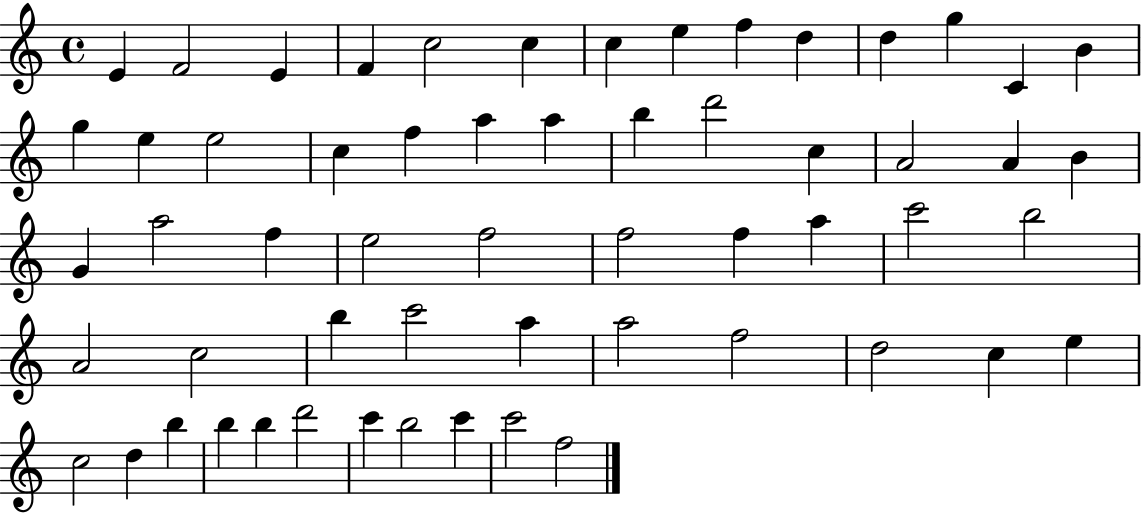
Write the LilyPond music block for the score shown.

{
  \clef treble
  \time 4/4
  \defaultTimeSignature
  \key c \major
  e'4 f'2 e'4 | f'4 c''2 c''4 | c''4 e''4 f''4 d''4 | d''4 g''4 c'4 b'4 | \break g''4 e''4 e''2 | c''4 f''4 a''4 a''4 | b''4 d'''2 c''4 | a'2 a'4 b'4 | \break g'4 a''2 f''4 | e''2 f''2 | f''2 f''4 a''4 | c'''2 b''2 | \break a'2 c''2 | b''4 c'''2 a''4 | a''2 f''2 | d''2 c''4 e''4 | \break c''2 d''4 b''4 | b''4 b''4 d'''2 | c'''4 b''2 c'''4 | c'''2 f''2 | \break \bar "|."
}